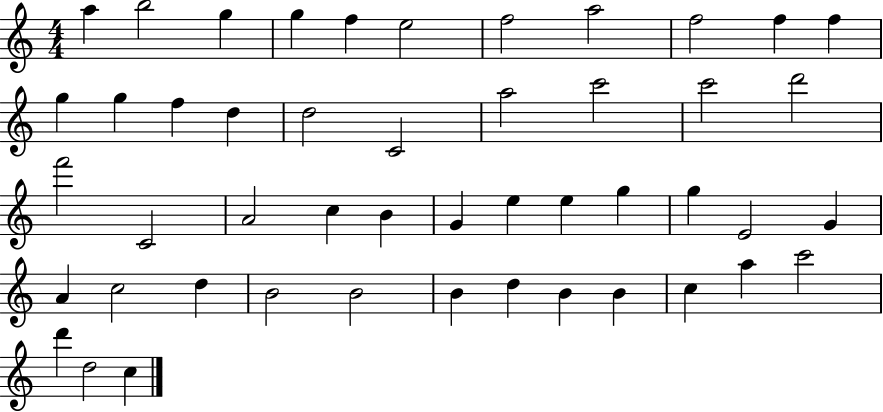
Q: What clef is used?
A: treble